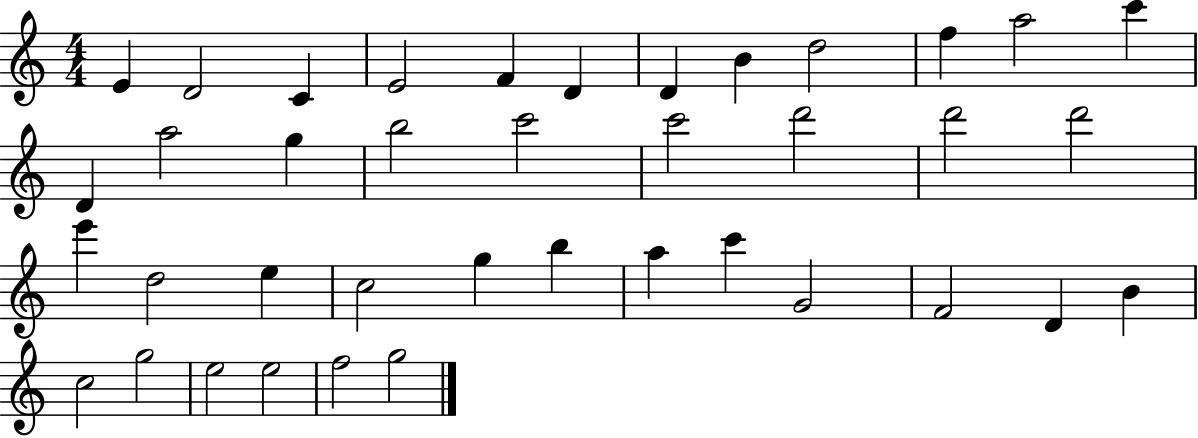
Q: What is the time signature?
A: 4/4